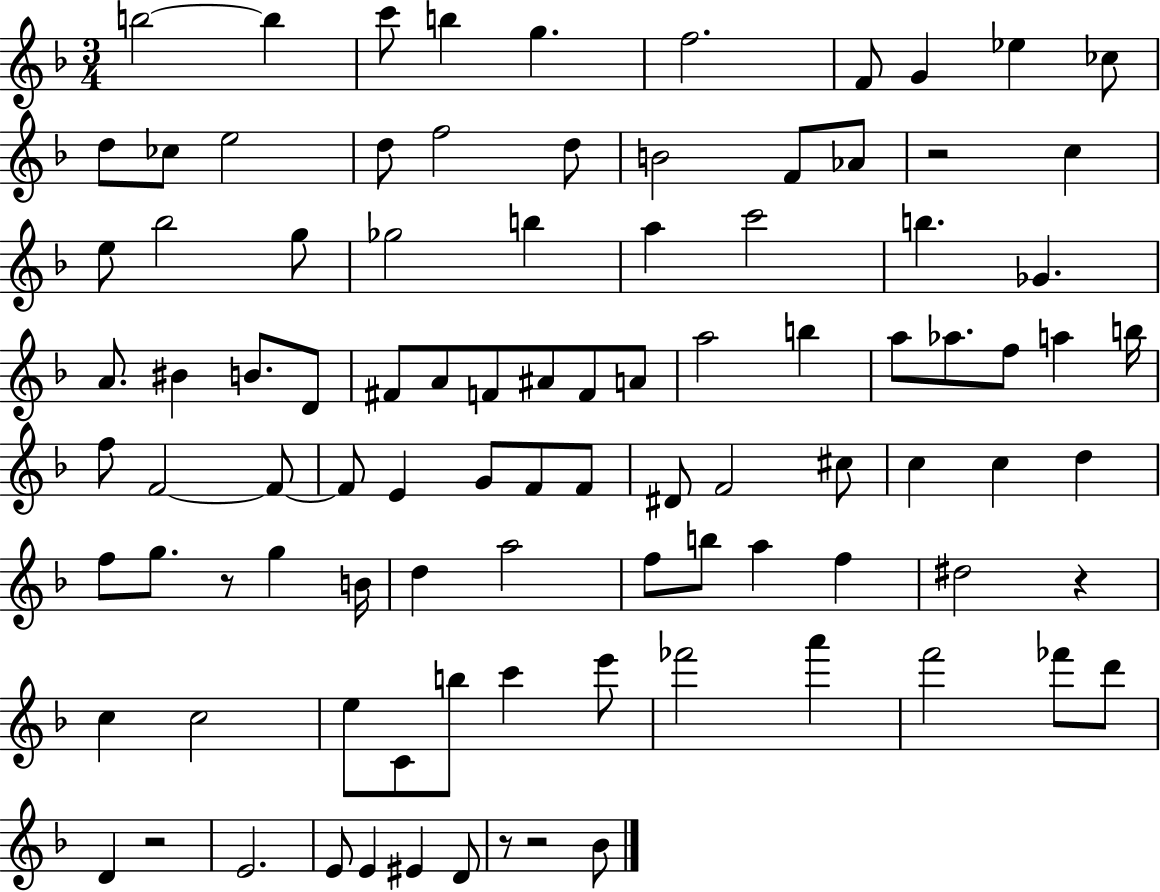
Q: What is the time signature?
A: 3/4